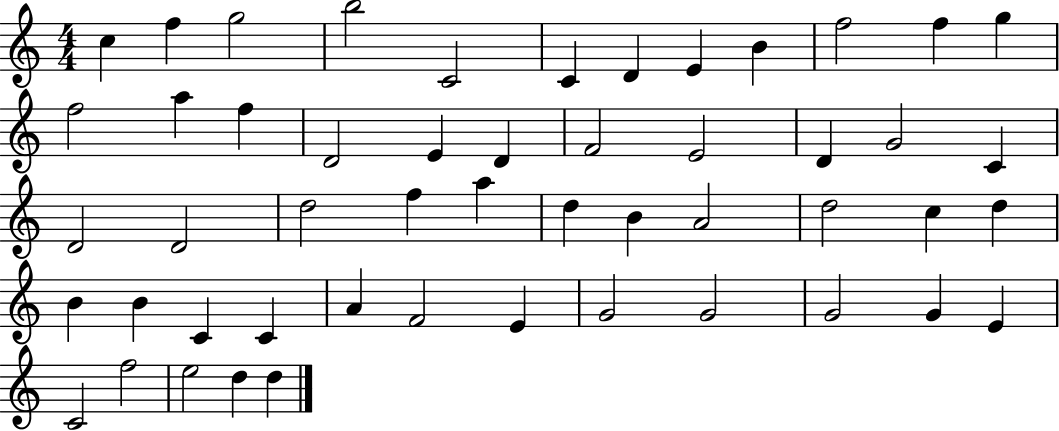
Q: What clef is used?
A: treble